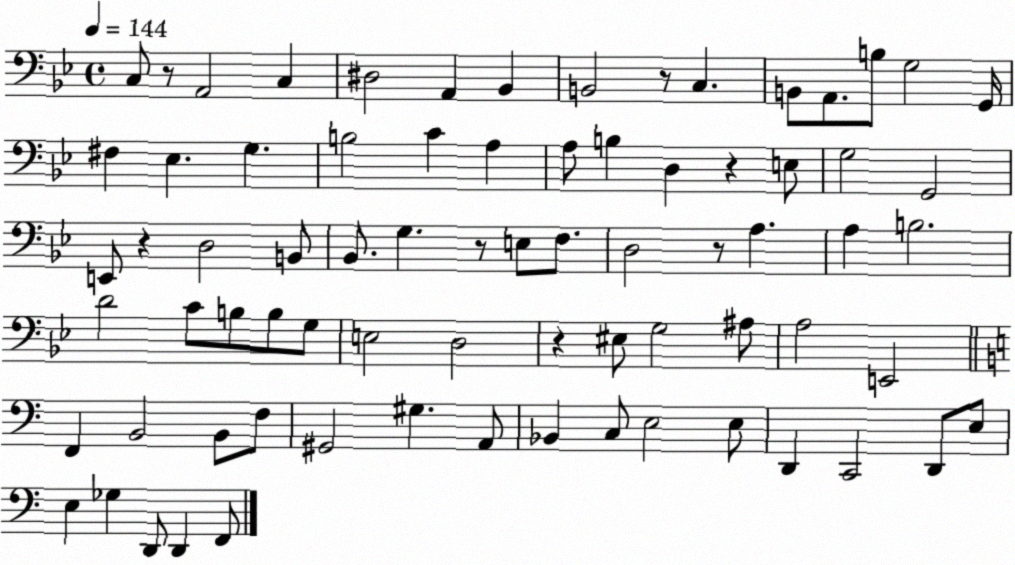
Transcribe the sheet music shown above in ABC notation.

X:1
T:
M:C
L:1/8
Q:1/4=144
K:Bb clef=bass
C, z A,,4 C,2 | ^D,4 A,,2 B,,2 | =B,,4 z C,3 | =B,, A,,3/2 =B, G,4 G,,/2 |
^F,2 E,3 G,3 | =B,4 C2 A,2 | A, =B,2 D,2 z2 =E, | G,4 G,,4 |
=E,, z2 D,4 =B,, | B,,3/2 G,3 z =E, F,3/2 | D,4 z A,3 | A,2 =B,6 |
D4 C =B, =B, G, | =E,4 D,4 | z2 ^E, G,4 ^A, | A,4 =E,,4 ||
K:Am clef=bass
F,,2 B,,4 B,, F, | ^G,,4 ^G,3 A,, | _B,,2 C, E,4 E, | D,,2 C,,4 D,, E, |
E,2 _G,2 D,, D,,2 F,, |]